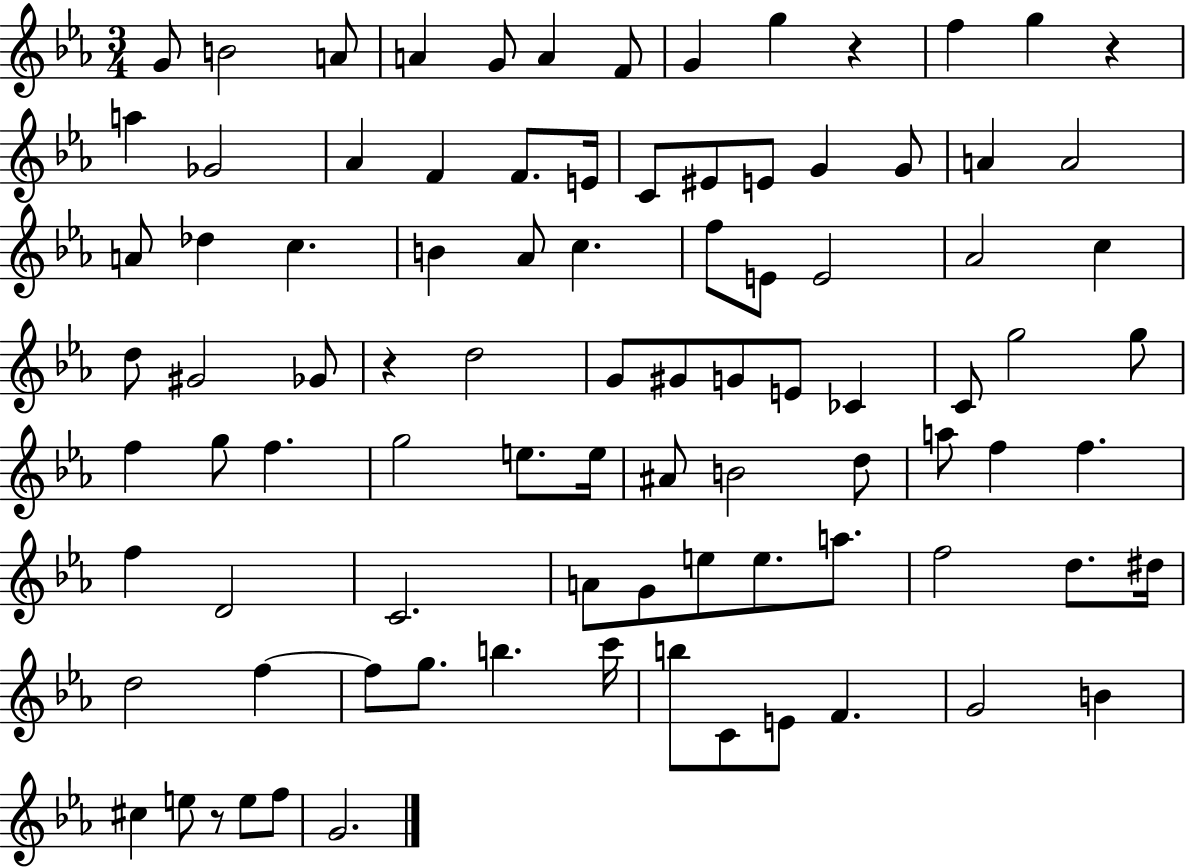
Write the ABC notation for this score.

X:1
T:
M:3/4
L:1/8
K:Eb
G =B4 =A | =A2 G =A2 F | G2 g2 z2 | f2 g2 z2 |
=a2 _G4 | A2 F2 F3/2 =E/2 | C ^E =E G2 G | =A2 =A4 |
=A _d2 c3 | =B2 A c3 | f =E =E4 | A4 c2 |
d ^G4 _G | z2 d4 | G ^G =G =E _C2 | C g4 g |
f2 g f3 | g4 =e3/2 =e/2 | ^A =B4 d | =a f2 f3 |
f2 D4 | C6 | =A G =e =e3/2 =a3/2 | f4 d3/2 ^d/2 |
d4 f2- | f g3/2 =b3 c'/2 | =b C =E F3 | G4 =B2 |
^c2 =e z =e f | G6 |]